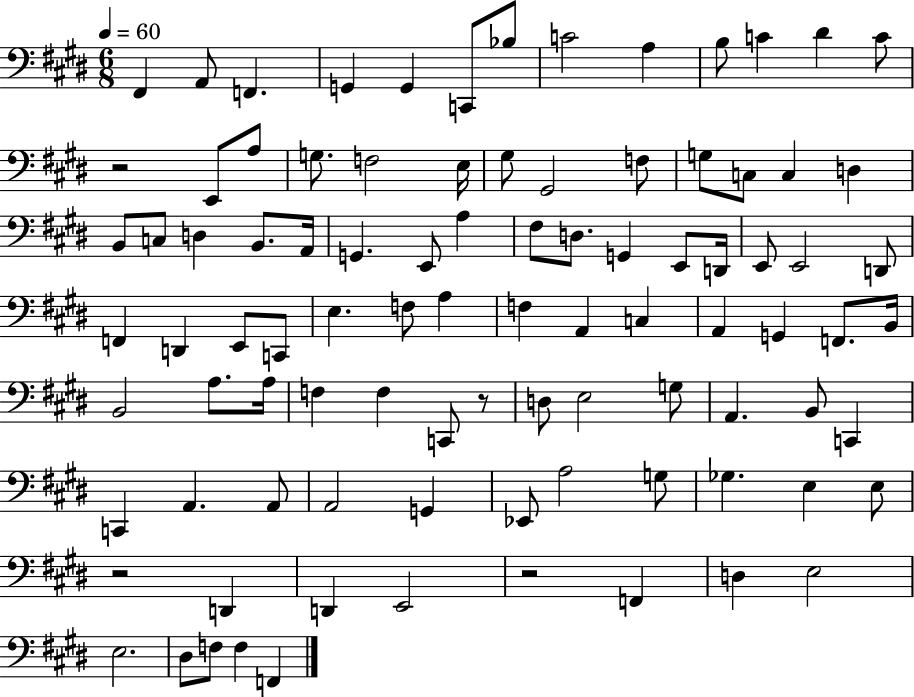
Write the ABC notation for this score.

X:1
T:
M:6/8
L:1/8
Q:1/4=60
K:E clef=bass
F,,2 A,, =F,,3 | =G,,2 =G,,2 =C,, _B, | =C4 A,2 | B, =C2 D2 =C |
z4 E,, A, | =G,3/2 =F,4 E,/2 | G, G,,4 =F, | =G, =C, =C,2 =D,2 |
B,, =C, =D,2 B,,3/2 A,,/2 | =G,,3 E,, A,2 | F, =D,3/2 =G,,2 E,, =D,,/2 | E,, E,,4 =D,, |
=F,,2 =D,,2 E,, =C,, | E,3 =F, A,2 | =F,2 A,,2 =C,2 | A,,2 =G,,2 =F,,3/2 B,,/2 |
B,,4 A,3/2 A,/2 | =F,2 =F,2 =C,, z | =D, E,4 =G, | A,,3 B,, =C,,2 |
=C,,2 A,,3 A,, | A,,4 =G,,2 | _E,, A,4 =G, | _G,3 E,2 E, |
z4 =D,,2 | =D,,2 E,,4 | z4 =F,,2 | =D,2 E,4 |
E,6 | D, =F, =F,2 =F,,2 |]